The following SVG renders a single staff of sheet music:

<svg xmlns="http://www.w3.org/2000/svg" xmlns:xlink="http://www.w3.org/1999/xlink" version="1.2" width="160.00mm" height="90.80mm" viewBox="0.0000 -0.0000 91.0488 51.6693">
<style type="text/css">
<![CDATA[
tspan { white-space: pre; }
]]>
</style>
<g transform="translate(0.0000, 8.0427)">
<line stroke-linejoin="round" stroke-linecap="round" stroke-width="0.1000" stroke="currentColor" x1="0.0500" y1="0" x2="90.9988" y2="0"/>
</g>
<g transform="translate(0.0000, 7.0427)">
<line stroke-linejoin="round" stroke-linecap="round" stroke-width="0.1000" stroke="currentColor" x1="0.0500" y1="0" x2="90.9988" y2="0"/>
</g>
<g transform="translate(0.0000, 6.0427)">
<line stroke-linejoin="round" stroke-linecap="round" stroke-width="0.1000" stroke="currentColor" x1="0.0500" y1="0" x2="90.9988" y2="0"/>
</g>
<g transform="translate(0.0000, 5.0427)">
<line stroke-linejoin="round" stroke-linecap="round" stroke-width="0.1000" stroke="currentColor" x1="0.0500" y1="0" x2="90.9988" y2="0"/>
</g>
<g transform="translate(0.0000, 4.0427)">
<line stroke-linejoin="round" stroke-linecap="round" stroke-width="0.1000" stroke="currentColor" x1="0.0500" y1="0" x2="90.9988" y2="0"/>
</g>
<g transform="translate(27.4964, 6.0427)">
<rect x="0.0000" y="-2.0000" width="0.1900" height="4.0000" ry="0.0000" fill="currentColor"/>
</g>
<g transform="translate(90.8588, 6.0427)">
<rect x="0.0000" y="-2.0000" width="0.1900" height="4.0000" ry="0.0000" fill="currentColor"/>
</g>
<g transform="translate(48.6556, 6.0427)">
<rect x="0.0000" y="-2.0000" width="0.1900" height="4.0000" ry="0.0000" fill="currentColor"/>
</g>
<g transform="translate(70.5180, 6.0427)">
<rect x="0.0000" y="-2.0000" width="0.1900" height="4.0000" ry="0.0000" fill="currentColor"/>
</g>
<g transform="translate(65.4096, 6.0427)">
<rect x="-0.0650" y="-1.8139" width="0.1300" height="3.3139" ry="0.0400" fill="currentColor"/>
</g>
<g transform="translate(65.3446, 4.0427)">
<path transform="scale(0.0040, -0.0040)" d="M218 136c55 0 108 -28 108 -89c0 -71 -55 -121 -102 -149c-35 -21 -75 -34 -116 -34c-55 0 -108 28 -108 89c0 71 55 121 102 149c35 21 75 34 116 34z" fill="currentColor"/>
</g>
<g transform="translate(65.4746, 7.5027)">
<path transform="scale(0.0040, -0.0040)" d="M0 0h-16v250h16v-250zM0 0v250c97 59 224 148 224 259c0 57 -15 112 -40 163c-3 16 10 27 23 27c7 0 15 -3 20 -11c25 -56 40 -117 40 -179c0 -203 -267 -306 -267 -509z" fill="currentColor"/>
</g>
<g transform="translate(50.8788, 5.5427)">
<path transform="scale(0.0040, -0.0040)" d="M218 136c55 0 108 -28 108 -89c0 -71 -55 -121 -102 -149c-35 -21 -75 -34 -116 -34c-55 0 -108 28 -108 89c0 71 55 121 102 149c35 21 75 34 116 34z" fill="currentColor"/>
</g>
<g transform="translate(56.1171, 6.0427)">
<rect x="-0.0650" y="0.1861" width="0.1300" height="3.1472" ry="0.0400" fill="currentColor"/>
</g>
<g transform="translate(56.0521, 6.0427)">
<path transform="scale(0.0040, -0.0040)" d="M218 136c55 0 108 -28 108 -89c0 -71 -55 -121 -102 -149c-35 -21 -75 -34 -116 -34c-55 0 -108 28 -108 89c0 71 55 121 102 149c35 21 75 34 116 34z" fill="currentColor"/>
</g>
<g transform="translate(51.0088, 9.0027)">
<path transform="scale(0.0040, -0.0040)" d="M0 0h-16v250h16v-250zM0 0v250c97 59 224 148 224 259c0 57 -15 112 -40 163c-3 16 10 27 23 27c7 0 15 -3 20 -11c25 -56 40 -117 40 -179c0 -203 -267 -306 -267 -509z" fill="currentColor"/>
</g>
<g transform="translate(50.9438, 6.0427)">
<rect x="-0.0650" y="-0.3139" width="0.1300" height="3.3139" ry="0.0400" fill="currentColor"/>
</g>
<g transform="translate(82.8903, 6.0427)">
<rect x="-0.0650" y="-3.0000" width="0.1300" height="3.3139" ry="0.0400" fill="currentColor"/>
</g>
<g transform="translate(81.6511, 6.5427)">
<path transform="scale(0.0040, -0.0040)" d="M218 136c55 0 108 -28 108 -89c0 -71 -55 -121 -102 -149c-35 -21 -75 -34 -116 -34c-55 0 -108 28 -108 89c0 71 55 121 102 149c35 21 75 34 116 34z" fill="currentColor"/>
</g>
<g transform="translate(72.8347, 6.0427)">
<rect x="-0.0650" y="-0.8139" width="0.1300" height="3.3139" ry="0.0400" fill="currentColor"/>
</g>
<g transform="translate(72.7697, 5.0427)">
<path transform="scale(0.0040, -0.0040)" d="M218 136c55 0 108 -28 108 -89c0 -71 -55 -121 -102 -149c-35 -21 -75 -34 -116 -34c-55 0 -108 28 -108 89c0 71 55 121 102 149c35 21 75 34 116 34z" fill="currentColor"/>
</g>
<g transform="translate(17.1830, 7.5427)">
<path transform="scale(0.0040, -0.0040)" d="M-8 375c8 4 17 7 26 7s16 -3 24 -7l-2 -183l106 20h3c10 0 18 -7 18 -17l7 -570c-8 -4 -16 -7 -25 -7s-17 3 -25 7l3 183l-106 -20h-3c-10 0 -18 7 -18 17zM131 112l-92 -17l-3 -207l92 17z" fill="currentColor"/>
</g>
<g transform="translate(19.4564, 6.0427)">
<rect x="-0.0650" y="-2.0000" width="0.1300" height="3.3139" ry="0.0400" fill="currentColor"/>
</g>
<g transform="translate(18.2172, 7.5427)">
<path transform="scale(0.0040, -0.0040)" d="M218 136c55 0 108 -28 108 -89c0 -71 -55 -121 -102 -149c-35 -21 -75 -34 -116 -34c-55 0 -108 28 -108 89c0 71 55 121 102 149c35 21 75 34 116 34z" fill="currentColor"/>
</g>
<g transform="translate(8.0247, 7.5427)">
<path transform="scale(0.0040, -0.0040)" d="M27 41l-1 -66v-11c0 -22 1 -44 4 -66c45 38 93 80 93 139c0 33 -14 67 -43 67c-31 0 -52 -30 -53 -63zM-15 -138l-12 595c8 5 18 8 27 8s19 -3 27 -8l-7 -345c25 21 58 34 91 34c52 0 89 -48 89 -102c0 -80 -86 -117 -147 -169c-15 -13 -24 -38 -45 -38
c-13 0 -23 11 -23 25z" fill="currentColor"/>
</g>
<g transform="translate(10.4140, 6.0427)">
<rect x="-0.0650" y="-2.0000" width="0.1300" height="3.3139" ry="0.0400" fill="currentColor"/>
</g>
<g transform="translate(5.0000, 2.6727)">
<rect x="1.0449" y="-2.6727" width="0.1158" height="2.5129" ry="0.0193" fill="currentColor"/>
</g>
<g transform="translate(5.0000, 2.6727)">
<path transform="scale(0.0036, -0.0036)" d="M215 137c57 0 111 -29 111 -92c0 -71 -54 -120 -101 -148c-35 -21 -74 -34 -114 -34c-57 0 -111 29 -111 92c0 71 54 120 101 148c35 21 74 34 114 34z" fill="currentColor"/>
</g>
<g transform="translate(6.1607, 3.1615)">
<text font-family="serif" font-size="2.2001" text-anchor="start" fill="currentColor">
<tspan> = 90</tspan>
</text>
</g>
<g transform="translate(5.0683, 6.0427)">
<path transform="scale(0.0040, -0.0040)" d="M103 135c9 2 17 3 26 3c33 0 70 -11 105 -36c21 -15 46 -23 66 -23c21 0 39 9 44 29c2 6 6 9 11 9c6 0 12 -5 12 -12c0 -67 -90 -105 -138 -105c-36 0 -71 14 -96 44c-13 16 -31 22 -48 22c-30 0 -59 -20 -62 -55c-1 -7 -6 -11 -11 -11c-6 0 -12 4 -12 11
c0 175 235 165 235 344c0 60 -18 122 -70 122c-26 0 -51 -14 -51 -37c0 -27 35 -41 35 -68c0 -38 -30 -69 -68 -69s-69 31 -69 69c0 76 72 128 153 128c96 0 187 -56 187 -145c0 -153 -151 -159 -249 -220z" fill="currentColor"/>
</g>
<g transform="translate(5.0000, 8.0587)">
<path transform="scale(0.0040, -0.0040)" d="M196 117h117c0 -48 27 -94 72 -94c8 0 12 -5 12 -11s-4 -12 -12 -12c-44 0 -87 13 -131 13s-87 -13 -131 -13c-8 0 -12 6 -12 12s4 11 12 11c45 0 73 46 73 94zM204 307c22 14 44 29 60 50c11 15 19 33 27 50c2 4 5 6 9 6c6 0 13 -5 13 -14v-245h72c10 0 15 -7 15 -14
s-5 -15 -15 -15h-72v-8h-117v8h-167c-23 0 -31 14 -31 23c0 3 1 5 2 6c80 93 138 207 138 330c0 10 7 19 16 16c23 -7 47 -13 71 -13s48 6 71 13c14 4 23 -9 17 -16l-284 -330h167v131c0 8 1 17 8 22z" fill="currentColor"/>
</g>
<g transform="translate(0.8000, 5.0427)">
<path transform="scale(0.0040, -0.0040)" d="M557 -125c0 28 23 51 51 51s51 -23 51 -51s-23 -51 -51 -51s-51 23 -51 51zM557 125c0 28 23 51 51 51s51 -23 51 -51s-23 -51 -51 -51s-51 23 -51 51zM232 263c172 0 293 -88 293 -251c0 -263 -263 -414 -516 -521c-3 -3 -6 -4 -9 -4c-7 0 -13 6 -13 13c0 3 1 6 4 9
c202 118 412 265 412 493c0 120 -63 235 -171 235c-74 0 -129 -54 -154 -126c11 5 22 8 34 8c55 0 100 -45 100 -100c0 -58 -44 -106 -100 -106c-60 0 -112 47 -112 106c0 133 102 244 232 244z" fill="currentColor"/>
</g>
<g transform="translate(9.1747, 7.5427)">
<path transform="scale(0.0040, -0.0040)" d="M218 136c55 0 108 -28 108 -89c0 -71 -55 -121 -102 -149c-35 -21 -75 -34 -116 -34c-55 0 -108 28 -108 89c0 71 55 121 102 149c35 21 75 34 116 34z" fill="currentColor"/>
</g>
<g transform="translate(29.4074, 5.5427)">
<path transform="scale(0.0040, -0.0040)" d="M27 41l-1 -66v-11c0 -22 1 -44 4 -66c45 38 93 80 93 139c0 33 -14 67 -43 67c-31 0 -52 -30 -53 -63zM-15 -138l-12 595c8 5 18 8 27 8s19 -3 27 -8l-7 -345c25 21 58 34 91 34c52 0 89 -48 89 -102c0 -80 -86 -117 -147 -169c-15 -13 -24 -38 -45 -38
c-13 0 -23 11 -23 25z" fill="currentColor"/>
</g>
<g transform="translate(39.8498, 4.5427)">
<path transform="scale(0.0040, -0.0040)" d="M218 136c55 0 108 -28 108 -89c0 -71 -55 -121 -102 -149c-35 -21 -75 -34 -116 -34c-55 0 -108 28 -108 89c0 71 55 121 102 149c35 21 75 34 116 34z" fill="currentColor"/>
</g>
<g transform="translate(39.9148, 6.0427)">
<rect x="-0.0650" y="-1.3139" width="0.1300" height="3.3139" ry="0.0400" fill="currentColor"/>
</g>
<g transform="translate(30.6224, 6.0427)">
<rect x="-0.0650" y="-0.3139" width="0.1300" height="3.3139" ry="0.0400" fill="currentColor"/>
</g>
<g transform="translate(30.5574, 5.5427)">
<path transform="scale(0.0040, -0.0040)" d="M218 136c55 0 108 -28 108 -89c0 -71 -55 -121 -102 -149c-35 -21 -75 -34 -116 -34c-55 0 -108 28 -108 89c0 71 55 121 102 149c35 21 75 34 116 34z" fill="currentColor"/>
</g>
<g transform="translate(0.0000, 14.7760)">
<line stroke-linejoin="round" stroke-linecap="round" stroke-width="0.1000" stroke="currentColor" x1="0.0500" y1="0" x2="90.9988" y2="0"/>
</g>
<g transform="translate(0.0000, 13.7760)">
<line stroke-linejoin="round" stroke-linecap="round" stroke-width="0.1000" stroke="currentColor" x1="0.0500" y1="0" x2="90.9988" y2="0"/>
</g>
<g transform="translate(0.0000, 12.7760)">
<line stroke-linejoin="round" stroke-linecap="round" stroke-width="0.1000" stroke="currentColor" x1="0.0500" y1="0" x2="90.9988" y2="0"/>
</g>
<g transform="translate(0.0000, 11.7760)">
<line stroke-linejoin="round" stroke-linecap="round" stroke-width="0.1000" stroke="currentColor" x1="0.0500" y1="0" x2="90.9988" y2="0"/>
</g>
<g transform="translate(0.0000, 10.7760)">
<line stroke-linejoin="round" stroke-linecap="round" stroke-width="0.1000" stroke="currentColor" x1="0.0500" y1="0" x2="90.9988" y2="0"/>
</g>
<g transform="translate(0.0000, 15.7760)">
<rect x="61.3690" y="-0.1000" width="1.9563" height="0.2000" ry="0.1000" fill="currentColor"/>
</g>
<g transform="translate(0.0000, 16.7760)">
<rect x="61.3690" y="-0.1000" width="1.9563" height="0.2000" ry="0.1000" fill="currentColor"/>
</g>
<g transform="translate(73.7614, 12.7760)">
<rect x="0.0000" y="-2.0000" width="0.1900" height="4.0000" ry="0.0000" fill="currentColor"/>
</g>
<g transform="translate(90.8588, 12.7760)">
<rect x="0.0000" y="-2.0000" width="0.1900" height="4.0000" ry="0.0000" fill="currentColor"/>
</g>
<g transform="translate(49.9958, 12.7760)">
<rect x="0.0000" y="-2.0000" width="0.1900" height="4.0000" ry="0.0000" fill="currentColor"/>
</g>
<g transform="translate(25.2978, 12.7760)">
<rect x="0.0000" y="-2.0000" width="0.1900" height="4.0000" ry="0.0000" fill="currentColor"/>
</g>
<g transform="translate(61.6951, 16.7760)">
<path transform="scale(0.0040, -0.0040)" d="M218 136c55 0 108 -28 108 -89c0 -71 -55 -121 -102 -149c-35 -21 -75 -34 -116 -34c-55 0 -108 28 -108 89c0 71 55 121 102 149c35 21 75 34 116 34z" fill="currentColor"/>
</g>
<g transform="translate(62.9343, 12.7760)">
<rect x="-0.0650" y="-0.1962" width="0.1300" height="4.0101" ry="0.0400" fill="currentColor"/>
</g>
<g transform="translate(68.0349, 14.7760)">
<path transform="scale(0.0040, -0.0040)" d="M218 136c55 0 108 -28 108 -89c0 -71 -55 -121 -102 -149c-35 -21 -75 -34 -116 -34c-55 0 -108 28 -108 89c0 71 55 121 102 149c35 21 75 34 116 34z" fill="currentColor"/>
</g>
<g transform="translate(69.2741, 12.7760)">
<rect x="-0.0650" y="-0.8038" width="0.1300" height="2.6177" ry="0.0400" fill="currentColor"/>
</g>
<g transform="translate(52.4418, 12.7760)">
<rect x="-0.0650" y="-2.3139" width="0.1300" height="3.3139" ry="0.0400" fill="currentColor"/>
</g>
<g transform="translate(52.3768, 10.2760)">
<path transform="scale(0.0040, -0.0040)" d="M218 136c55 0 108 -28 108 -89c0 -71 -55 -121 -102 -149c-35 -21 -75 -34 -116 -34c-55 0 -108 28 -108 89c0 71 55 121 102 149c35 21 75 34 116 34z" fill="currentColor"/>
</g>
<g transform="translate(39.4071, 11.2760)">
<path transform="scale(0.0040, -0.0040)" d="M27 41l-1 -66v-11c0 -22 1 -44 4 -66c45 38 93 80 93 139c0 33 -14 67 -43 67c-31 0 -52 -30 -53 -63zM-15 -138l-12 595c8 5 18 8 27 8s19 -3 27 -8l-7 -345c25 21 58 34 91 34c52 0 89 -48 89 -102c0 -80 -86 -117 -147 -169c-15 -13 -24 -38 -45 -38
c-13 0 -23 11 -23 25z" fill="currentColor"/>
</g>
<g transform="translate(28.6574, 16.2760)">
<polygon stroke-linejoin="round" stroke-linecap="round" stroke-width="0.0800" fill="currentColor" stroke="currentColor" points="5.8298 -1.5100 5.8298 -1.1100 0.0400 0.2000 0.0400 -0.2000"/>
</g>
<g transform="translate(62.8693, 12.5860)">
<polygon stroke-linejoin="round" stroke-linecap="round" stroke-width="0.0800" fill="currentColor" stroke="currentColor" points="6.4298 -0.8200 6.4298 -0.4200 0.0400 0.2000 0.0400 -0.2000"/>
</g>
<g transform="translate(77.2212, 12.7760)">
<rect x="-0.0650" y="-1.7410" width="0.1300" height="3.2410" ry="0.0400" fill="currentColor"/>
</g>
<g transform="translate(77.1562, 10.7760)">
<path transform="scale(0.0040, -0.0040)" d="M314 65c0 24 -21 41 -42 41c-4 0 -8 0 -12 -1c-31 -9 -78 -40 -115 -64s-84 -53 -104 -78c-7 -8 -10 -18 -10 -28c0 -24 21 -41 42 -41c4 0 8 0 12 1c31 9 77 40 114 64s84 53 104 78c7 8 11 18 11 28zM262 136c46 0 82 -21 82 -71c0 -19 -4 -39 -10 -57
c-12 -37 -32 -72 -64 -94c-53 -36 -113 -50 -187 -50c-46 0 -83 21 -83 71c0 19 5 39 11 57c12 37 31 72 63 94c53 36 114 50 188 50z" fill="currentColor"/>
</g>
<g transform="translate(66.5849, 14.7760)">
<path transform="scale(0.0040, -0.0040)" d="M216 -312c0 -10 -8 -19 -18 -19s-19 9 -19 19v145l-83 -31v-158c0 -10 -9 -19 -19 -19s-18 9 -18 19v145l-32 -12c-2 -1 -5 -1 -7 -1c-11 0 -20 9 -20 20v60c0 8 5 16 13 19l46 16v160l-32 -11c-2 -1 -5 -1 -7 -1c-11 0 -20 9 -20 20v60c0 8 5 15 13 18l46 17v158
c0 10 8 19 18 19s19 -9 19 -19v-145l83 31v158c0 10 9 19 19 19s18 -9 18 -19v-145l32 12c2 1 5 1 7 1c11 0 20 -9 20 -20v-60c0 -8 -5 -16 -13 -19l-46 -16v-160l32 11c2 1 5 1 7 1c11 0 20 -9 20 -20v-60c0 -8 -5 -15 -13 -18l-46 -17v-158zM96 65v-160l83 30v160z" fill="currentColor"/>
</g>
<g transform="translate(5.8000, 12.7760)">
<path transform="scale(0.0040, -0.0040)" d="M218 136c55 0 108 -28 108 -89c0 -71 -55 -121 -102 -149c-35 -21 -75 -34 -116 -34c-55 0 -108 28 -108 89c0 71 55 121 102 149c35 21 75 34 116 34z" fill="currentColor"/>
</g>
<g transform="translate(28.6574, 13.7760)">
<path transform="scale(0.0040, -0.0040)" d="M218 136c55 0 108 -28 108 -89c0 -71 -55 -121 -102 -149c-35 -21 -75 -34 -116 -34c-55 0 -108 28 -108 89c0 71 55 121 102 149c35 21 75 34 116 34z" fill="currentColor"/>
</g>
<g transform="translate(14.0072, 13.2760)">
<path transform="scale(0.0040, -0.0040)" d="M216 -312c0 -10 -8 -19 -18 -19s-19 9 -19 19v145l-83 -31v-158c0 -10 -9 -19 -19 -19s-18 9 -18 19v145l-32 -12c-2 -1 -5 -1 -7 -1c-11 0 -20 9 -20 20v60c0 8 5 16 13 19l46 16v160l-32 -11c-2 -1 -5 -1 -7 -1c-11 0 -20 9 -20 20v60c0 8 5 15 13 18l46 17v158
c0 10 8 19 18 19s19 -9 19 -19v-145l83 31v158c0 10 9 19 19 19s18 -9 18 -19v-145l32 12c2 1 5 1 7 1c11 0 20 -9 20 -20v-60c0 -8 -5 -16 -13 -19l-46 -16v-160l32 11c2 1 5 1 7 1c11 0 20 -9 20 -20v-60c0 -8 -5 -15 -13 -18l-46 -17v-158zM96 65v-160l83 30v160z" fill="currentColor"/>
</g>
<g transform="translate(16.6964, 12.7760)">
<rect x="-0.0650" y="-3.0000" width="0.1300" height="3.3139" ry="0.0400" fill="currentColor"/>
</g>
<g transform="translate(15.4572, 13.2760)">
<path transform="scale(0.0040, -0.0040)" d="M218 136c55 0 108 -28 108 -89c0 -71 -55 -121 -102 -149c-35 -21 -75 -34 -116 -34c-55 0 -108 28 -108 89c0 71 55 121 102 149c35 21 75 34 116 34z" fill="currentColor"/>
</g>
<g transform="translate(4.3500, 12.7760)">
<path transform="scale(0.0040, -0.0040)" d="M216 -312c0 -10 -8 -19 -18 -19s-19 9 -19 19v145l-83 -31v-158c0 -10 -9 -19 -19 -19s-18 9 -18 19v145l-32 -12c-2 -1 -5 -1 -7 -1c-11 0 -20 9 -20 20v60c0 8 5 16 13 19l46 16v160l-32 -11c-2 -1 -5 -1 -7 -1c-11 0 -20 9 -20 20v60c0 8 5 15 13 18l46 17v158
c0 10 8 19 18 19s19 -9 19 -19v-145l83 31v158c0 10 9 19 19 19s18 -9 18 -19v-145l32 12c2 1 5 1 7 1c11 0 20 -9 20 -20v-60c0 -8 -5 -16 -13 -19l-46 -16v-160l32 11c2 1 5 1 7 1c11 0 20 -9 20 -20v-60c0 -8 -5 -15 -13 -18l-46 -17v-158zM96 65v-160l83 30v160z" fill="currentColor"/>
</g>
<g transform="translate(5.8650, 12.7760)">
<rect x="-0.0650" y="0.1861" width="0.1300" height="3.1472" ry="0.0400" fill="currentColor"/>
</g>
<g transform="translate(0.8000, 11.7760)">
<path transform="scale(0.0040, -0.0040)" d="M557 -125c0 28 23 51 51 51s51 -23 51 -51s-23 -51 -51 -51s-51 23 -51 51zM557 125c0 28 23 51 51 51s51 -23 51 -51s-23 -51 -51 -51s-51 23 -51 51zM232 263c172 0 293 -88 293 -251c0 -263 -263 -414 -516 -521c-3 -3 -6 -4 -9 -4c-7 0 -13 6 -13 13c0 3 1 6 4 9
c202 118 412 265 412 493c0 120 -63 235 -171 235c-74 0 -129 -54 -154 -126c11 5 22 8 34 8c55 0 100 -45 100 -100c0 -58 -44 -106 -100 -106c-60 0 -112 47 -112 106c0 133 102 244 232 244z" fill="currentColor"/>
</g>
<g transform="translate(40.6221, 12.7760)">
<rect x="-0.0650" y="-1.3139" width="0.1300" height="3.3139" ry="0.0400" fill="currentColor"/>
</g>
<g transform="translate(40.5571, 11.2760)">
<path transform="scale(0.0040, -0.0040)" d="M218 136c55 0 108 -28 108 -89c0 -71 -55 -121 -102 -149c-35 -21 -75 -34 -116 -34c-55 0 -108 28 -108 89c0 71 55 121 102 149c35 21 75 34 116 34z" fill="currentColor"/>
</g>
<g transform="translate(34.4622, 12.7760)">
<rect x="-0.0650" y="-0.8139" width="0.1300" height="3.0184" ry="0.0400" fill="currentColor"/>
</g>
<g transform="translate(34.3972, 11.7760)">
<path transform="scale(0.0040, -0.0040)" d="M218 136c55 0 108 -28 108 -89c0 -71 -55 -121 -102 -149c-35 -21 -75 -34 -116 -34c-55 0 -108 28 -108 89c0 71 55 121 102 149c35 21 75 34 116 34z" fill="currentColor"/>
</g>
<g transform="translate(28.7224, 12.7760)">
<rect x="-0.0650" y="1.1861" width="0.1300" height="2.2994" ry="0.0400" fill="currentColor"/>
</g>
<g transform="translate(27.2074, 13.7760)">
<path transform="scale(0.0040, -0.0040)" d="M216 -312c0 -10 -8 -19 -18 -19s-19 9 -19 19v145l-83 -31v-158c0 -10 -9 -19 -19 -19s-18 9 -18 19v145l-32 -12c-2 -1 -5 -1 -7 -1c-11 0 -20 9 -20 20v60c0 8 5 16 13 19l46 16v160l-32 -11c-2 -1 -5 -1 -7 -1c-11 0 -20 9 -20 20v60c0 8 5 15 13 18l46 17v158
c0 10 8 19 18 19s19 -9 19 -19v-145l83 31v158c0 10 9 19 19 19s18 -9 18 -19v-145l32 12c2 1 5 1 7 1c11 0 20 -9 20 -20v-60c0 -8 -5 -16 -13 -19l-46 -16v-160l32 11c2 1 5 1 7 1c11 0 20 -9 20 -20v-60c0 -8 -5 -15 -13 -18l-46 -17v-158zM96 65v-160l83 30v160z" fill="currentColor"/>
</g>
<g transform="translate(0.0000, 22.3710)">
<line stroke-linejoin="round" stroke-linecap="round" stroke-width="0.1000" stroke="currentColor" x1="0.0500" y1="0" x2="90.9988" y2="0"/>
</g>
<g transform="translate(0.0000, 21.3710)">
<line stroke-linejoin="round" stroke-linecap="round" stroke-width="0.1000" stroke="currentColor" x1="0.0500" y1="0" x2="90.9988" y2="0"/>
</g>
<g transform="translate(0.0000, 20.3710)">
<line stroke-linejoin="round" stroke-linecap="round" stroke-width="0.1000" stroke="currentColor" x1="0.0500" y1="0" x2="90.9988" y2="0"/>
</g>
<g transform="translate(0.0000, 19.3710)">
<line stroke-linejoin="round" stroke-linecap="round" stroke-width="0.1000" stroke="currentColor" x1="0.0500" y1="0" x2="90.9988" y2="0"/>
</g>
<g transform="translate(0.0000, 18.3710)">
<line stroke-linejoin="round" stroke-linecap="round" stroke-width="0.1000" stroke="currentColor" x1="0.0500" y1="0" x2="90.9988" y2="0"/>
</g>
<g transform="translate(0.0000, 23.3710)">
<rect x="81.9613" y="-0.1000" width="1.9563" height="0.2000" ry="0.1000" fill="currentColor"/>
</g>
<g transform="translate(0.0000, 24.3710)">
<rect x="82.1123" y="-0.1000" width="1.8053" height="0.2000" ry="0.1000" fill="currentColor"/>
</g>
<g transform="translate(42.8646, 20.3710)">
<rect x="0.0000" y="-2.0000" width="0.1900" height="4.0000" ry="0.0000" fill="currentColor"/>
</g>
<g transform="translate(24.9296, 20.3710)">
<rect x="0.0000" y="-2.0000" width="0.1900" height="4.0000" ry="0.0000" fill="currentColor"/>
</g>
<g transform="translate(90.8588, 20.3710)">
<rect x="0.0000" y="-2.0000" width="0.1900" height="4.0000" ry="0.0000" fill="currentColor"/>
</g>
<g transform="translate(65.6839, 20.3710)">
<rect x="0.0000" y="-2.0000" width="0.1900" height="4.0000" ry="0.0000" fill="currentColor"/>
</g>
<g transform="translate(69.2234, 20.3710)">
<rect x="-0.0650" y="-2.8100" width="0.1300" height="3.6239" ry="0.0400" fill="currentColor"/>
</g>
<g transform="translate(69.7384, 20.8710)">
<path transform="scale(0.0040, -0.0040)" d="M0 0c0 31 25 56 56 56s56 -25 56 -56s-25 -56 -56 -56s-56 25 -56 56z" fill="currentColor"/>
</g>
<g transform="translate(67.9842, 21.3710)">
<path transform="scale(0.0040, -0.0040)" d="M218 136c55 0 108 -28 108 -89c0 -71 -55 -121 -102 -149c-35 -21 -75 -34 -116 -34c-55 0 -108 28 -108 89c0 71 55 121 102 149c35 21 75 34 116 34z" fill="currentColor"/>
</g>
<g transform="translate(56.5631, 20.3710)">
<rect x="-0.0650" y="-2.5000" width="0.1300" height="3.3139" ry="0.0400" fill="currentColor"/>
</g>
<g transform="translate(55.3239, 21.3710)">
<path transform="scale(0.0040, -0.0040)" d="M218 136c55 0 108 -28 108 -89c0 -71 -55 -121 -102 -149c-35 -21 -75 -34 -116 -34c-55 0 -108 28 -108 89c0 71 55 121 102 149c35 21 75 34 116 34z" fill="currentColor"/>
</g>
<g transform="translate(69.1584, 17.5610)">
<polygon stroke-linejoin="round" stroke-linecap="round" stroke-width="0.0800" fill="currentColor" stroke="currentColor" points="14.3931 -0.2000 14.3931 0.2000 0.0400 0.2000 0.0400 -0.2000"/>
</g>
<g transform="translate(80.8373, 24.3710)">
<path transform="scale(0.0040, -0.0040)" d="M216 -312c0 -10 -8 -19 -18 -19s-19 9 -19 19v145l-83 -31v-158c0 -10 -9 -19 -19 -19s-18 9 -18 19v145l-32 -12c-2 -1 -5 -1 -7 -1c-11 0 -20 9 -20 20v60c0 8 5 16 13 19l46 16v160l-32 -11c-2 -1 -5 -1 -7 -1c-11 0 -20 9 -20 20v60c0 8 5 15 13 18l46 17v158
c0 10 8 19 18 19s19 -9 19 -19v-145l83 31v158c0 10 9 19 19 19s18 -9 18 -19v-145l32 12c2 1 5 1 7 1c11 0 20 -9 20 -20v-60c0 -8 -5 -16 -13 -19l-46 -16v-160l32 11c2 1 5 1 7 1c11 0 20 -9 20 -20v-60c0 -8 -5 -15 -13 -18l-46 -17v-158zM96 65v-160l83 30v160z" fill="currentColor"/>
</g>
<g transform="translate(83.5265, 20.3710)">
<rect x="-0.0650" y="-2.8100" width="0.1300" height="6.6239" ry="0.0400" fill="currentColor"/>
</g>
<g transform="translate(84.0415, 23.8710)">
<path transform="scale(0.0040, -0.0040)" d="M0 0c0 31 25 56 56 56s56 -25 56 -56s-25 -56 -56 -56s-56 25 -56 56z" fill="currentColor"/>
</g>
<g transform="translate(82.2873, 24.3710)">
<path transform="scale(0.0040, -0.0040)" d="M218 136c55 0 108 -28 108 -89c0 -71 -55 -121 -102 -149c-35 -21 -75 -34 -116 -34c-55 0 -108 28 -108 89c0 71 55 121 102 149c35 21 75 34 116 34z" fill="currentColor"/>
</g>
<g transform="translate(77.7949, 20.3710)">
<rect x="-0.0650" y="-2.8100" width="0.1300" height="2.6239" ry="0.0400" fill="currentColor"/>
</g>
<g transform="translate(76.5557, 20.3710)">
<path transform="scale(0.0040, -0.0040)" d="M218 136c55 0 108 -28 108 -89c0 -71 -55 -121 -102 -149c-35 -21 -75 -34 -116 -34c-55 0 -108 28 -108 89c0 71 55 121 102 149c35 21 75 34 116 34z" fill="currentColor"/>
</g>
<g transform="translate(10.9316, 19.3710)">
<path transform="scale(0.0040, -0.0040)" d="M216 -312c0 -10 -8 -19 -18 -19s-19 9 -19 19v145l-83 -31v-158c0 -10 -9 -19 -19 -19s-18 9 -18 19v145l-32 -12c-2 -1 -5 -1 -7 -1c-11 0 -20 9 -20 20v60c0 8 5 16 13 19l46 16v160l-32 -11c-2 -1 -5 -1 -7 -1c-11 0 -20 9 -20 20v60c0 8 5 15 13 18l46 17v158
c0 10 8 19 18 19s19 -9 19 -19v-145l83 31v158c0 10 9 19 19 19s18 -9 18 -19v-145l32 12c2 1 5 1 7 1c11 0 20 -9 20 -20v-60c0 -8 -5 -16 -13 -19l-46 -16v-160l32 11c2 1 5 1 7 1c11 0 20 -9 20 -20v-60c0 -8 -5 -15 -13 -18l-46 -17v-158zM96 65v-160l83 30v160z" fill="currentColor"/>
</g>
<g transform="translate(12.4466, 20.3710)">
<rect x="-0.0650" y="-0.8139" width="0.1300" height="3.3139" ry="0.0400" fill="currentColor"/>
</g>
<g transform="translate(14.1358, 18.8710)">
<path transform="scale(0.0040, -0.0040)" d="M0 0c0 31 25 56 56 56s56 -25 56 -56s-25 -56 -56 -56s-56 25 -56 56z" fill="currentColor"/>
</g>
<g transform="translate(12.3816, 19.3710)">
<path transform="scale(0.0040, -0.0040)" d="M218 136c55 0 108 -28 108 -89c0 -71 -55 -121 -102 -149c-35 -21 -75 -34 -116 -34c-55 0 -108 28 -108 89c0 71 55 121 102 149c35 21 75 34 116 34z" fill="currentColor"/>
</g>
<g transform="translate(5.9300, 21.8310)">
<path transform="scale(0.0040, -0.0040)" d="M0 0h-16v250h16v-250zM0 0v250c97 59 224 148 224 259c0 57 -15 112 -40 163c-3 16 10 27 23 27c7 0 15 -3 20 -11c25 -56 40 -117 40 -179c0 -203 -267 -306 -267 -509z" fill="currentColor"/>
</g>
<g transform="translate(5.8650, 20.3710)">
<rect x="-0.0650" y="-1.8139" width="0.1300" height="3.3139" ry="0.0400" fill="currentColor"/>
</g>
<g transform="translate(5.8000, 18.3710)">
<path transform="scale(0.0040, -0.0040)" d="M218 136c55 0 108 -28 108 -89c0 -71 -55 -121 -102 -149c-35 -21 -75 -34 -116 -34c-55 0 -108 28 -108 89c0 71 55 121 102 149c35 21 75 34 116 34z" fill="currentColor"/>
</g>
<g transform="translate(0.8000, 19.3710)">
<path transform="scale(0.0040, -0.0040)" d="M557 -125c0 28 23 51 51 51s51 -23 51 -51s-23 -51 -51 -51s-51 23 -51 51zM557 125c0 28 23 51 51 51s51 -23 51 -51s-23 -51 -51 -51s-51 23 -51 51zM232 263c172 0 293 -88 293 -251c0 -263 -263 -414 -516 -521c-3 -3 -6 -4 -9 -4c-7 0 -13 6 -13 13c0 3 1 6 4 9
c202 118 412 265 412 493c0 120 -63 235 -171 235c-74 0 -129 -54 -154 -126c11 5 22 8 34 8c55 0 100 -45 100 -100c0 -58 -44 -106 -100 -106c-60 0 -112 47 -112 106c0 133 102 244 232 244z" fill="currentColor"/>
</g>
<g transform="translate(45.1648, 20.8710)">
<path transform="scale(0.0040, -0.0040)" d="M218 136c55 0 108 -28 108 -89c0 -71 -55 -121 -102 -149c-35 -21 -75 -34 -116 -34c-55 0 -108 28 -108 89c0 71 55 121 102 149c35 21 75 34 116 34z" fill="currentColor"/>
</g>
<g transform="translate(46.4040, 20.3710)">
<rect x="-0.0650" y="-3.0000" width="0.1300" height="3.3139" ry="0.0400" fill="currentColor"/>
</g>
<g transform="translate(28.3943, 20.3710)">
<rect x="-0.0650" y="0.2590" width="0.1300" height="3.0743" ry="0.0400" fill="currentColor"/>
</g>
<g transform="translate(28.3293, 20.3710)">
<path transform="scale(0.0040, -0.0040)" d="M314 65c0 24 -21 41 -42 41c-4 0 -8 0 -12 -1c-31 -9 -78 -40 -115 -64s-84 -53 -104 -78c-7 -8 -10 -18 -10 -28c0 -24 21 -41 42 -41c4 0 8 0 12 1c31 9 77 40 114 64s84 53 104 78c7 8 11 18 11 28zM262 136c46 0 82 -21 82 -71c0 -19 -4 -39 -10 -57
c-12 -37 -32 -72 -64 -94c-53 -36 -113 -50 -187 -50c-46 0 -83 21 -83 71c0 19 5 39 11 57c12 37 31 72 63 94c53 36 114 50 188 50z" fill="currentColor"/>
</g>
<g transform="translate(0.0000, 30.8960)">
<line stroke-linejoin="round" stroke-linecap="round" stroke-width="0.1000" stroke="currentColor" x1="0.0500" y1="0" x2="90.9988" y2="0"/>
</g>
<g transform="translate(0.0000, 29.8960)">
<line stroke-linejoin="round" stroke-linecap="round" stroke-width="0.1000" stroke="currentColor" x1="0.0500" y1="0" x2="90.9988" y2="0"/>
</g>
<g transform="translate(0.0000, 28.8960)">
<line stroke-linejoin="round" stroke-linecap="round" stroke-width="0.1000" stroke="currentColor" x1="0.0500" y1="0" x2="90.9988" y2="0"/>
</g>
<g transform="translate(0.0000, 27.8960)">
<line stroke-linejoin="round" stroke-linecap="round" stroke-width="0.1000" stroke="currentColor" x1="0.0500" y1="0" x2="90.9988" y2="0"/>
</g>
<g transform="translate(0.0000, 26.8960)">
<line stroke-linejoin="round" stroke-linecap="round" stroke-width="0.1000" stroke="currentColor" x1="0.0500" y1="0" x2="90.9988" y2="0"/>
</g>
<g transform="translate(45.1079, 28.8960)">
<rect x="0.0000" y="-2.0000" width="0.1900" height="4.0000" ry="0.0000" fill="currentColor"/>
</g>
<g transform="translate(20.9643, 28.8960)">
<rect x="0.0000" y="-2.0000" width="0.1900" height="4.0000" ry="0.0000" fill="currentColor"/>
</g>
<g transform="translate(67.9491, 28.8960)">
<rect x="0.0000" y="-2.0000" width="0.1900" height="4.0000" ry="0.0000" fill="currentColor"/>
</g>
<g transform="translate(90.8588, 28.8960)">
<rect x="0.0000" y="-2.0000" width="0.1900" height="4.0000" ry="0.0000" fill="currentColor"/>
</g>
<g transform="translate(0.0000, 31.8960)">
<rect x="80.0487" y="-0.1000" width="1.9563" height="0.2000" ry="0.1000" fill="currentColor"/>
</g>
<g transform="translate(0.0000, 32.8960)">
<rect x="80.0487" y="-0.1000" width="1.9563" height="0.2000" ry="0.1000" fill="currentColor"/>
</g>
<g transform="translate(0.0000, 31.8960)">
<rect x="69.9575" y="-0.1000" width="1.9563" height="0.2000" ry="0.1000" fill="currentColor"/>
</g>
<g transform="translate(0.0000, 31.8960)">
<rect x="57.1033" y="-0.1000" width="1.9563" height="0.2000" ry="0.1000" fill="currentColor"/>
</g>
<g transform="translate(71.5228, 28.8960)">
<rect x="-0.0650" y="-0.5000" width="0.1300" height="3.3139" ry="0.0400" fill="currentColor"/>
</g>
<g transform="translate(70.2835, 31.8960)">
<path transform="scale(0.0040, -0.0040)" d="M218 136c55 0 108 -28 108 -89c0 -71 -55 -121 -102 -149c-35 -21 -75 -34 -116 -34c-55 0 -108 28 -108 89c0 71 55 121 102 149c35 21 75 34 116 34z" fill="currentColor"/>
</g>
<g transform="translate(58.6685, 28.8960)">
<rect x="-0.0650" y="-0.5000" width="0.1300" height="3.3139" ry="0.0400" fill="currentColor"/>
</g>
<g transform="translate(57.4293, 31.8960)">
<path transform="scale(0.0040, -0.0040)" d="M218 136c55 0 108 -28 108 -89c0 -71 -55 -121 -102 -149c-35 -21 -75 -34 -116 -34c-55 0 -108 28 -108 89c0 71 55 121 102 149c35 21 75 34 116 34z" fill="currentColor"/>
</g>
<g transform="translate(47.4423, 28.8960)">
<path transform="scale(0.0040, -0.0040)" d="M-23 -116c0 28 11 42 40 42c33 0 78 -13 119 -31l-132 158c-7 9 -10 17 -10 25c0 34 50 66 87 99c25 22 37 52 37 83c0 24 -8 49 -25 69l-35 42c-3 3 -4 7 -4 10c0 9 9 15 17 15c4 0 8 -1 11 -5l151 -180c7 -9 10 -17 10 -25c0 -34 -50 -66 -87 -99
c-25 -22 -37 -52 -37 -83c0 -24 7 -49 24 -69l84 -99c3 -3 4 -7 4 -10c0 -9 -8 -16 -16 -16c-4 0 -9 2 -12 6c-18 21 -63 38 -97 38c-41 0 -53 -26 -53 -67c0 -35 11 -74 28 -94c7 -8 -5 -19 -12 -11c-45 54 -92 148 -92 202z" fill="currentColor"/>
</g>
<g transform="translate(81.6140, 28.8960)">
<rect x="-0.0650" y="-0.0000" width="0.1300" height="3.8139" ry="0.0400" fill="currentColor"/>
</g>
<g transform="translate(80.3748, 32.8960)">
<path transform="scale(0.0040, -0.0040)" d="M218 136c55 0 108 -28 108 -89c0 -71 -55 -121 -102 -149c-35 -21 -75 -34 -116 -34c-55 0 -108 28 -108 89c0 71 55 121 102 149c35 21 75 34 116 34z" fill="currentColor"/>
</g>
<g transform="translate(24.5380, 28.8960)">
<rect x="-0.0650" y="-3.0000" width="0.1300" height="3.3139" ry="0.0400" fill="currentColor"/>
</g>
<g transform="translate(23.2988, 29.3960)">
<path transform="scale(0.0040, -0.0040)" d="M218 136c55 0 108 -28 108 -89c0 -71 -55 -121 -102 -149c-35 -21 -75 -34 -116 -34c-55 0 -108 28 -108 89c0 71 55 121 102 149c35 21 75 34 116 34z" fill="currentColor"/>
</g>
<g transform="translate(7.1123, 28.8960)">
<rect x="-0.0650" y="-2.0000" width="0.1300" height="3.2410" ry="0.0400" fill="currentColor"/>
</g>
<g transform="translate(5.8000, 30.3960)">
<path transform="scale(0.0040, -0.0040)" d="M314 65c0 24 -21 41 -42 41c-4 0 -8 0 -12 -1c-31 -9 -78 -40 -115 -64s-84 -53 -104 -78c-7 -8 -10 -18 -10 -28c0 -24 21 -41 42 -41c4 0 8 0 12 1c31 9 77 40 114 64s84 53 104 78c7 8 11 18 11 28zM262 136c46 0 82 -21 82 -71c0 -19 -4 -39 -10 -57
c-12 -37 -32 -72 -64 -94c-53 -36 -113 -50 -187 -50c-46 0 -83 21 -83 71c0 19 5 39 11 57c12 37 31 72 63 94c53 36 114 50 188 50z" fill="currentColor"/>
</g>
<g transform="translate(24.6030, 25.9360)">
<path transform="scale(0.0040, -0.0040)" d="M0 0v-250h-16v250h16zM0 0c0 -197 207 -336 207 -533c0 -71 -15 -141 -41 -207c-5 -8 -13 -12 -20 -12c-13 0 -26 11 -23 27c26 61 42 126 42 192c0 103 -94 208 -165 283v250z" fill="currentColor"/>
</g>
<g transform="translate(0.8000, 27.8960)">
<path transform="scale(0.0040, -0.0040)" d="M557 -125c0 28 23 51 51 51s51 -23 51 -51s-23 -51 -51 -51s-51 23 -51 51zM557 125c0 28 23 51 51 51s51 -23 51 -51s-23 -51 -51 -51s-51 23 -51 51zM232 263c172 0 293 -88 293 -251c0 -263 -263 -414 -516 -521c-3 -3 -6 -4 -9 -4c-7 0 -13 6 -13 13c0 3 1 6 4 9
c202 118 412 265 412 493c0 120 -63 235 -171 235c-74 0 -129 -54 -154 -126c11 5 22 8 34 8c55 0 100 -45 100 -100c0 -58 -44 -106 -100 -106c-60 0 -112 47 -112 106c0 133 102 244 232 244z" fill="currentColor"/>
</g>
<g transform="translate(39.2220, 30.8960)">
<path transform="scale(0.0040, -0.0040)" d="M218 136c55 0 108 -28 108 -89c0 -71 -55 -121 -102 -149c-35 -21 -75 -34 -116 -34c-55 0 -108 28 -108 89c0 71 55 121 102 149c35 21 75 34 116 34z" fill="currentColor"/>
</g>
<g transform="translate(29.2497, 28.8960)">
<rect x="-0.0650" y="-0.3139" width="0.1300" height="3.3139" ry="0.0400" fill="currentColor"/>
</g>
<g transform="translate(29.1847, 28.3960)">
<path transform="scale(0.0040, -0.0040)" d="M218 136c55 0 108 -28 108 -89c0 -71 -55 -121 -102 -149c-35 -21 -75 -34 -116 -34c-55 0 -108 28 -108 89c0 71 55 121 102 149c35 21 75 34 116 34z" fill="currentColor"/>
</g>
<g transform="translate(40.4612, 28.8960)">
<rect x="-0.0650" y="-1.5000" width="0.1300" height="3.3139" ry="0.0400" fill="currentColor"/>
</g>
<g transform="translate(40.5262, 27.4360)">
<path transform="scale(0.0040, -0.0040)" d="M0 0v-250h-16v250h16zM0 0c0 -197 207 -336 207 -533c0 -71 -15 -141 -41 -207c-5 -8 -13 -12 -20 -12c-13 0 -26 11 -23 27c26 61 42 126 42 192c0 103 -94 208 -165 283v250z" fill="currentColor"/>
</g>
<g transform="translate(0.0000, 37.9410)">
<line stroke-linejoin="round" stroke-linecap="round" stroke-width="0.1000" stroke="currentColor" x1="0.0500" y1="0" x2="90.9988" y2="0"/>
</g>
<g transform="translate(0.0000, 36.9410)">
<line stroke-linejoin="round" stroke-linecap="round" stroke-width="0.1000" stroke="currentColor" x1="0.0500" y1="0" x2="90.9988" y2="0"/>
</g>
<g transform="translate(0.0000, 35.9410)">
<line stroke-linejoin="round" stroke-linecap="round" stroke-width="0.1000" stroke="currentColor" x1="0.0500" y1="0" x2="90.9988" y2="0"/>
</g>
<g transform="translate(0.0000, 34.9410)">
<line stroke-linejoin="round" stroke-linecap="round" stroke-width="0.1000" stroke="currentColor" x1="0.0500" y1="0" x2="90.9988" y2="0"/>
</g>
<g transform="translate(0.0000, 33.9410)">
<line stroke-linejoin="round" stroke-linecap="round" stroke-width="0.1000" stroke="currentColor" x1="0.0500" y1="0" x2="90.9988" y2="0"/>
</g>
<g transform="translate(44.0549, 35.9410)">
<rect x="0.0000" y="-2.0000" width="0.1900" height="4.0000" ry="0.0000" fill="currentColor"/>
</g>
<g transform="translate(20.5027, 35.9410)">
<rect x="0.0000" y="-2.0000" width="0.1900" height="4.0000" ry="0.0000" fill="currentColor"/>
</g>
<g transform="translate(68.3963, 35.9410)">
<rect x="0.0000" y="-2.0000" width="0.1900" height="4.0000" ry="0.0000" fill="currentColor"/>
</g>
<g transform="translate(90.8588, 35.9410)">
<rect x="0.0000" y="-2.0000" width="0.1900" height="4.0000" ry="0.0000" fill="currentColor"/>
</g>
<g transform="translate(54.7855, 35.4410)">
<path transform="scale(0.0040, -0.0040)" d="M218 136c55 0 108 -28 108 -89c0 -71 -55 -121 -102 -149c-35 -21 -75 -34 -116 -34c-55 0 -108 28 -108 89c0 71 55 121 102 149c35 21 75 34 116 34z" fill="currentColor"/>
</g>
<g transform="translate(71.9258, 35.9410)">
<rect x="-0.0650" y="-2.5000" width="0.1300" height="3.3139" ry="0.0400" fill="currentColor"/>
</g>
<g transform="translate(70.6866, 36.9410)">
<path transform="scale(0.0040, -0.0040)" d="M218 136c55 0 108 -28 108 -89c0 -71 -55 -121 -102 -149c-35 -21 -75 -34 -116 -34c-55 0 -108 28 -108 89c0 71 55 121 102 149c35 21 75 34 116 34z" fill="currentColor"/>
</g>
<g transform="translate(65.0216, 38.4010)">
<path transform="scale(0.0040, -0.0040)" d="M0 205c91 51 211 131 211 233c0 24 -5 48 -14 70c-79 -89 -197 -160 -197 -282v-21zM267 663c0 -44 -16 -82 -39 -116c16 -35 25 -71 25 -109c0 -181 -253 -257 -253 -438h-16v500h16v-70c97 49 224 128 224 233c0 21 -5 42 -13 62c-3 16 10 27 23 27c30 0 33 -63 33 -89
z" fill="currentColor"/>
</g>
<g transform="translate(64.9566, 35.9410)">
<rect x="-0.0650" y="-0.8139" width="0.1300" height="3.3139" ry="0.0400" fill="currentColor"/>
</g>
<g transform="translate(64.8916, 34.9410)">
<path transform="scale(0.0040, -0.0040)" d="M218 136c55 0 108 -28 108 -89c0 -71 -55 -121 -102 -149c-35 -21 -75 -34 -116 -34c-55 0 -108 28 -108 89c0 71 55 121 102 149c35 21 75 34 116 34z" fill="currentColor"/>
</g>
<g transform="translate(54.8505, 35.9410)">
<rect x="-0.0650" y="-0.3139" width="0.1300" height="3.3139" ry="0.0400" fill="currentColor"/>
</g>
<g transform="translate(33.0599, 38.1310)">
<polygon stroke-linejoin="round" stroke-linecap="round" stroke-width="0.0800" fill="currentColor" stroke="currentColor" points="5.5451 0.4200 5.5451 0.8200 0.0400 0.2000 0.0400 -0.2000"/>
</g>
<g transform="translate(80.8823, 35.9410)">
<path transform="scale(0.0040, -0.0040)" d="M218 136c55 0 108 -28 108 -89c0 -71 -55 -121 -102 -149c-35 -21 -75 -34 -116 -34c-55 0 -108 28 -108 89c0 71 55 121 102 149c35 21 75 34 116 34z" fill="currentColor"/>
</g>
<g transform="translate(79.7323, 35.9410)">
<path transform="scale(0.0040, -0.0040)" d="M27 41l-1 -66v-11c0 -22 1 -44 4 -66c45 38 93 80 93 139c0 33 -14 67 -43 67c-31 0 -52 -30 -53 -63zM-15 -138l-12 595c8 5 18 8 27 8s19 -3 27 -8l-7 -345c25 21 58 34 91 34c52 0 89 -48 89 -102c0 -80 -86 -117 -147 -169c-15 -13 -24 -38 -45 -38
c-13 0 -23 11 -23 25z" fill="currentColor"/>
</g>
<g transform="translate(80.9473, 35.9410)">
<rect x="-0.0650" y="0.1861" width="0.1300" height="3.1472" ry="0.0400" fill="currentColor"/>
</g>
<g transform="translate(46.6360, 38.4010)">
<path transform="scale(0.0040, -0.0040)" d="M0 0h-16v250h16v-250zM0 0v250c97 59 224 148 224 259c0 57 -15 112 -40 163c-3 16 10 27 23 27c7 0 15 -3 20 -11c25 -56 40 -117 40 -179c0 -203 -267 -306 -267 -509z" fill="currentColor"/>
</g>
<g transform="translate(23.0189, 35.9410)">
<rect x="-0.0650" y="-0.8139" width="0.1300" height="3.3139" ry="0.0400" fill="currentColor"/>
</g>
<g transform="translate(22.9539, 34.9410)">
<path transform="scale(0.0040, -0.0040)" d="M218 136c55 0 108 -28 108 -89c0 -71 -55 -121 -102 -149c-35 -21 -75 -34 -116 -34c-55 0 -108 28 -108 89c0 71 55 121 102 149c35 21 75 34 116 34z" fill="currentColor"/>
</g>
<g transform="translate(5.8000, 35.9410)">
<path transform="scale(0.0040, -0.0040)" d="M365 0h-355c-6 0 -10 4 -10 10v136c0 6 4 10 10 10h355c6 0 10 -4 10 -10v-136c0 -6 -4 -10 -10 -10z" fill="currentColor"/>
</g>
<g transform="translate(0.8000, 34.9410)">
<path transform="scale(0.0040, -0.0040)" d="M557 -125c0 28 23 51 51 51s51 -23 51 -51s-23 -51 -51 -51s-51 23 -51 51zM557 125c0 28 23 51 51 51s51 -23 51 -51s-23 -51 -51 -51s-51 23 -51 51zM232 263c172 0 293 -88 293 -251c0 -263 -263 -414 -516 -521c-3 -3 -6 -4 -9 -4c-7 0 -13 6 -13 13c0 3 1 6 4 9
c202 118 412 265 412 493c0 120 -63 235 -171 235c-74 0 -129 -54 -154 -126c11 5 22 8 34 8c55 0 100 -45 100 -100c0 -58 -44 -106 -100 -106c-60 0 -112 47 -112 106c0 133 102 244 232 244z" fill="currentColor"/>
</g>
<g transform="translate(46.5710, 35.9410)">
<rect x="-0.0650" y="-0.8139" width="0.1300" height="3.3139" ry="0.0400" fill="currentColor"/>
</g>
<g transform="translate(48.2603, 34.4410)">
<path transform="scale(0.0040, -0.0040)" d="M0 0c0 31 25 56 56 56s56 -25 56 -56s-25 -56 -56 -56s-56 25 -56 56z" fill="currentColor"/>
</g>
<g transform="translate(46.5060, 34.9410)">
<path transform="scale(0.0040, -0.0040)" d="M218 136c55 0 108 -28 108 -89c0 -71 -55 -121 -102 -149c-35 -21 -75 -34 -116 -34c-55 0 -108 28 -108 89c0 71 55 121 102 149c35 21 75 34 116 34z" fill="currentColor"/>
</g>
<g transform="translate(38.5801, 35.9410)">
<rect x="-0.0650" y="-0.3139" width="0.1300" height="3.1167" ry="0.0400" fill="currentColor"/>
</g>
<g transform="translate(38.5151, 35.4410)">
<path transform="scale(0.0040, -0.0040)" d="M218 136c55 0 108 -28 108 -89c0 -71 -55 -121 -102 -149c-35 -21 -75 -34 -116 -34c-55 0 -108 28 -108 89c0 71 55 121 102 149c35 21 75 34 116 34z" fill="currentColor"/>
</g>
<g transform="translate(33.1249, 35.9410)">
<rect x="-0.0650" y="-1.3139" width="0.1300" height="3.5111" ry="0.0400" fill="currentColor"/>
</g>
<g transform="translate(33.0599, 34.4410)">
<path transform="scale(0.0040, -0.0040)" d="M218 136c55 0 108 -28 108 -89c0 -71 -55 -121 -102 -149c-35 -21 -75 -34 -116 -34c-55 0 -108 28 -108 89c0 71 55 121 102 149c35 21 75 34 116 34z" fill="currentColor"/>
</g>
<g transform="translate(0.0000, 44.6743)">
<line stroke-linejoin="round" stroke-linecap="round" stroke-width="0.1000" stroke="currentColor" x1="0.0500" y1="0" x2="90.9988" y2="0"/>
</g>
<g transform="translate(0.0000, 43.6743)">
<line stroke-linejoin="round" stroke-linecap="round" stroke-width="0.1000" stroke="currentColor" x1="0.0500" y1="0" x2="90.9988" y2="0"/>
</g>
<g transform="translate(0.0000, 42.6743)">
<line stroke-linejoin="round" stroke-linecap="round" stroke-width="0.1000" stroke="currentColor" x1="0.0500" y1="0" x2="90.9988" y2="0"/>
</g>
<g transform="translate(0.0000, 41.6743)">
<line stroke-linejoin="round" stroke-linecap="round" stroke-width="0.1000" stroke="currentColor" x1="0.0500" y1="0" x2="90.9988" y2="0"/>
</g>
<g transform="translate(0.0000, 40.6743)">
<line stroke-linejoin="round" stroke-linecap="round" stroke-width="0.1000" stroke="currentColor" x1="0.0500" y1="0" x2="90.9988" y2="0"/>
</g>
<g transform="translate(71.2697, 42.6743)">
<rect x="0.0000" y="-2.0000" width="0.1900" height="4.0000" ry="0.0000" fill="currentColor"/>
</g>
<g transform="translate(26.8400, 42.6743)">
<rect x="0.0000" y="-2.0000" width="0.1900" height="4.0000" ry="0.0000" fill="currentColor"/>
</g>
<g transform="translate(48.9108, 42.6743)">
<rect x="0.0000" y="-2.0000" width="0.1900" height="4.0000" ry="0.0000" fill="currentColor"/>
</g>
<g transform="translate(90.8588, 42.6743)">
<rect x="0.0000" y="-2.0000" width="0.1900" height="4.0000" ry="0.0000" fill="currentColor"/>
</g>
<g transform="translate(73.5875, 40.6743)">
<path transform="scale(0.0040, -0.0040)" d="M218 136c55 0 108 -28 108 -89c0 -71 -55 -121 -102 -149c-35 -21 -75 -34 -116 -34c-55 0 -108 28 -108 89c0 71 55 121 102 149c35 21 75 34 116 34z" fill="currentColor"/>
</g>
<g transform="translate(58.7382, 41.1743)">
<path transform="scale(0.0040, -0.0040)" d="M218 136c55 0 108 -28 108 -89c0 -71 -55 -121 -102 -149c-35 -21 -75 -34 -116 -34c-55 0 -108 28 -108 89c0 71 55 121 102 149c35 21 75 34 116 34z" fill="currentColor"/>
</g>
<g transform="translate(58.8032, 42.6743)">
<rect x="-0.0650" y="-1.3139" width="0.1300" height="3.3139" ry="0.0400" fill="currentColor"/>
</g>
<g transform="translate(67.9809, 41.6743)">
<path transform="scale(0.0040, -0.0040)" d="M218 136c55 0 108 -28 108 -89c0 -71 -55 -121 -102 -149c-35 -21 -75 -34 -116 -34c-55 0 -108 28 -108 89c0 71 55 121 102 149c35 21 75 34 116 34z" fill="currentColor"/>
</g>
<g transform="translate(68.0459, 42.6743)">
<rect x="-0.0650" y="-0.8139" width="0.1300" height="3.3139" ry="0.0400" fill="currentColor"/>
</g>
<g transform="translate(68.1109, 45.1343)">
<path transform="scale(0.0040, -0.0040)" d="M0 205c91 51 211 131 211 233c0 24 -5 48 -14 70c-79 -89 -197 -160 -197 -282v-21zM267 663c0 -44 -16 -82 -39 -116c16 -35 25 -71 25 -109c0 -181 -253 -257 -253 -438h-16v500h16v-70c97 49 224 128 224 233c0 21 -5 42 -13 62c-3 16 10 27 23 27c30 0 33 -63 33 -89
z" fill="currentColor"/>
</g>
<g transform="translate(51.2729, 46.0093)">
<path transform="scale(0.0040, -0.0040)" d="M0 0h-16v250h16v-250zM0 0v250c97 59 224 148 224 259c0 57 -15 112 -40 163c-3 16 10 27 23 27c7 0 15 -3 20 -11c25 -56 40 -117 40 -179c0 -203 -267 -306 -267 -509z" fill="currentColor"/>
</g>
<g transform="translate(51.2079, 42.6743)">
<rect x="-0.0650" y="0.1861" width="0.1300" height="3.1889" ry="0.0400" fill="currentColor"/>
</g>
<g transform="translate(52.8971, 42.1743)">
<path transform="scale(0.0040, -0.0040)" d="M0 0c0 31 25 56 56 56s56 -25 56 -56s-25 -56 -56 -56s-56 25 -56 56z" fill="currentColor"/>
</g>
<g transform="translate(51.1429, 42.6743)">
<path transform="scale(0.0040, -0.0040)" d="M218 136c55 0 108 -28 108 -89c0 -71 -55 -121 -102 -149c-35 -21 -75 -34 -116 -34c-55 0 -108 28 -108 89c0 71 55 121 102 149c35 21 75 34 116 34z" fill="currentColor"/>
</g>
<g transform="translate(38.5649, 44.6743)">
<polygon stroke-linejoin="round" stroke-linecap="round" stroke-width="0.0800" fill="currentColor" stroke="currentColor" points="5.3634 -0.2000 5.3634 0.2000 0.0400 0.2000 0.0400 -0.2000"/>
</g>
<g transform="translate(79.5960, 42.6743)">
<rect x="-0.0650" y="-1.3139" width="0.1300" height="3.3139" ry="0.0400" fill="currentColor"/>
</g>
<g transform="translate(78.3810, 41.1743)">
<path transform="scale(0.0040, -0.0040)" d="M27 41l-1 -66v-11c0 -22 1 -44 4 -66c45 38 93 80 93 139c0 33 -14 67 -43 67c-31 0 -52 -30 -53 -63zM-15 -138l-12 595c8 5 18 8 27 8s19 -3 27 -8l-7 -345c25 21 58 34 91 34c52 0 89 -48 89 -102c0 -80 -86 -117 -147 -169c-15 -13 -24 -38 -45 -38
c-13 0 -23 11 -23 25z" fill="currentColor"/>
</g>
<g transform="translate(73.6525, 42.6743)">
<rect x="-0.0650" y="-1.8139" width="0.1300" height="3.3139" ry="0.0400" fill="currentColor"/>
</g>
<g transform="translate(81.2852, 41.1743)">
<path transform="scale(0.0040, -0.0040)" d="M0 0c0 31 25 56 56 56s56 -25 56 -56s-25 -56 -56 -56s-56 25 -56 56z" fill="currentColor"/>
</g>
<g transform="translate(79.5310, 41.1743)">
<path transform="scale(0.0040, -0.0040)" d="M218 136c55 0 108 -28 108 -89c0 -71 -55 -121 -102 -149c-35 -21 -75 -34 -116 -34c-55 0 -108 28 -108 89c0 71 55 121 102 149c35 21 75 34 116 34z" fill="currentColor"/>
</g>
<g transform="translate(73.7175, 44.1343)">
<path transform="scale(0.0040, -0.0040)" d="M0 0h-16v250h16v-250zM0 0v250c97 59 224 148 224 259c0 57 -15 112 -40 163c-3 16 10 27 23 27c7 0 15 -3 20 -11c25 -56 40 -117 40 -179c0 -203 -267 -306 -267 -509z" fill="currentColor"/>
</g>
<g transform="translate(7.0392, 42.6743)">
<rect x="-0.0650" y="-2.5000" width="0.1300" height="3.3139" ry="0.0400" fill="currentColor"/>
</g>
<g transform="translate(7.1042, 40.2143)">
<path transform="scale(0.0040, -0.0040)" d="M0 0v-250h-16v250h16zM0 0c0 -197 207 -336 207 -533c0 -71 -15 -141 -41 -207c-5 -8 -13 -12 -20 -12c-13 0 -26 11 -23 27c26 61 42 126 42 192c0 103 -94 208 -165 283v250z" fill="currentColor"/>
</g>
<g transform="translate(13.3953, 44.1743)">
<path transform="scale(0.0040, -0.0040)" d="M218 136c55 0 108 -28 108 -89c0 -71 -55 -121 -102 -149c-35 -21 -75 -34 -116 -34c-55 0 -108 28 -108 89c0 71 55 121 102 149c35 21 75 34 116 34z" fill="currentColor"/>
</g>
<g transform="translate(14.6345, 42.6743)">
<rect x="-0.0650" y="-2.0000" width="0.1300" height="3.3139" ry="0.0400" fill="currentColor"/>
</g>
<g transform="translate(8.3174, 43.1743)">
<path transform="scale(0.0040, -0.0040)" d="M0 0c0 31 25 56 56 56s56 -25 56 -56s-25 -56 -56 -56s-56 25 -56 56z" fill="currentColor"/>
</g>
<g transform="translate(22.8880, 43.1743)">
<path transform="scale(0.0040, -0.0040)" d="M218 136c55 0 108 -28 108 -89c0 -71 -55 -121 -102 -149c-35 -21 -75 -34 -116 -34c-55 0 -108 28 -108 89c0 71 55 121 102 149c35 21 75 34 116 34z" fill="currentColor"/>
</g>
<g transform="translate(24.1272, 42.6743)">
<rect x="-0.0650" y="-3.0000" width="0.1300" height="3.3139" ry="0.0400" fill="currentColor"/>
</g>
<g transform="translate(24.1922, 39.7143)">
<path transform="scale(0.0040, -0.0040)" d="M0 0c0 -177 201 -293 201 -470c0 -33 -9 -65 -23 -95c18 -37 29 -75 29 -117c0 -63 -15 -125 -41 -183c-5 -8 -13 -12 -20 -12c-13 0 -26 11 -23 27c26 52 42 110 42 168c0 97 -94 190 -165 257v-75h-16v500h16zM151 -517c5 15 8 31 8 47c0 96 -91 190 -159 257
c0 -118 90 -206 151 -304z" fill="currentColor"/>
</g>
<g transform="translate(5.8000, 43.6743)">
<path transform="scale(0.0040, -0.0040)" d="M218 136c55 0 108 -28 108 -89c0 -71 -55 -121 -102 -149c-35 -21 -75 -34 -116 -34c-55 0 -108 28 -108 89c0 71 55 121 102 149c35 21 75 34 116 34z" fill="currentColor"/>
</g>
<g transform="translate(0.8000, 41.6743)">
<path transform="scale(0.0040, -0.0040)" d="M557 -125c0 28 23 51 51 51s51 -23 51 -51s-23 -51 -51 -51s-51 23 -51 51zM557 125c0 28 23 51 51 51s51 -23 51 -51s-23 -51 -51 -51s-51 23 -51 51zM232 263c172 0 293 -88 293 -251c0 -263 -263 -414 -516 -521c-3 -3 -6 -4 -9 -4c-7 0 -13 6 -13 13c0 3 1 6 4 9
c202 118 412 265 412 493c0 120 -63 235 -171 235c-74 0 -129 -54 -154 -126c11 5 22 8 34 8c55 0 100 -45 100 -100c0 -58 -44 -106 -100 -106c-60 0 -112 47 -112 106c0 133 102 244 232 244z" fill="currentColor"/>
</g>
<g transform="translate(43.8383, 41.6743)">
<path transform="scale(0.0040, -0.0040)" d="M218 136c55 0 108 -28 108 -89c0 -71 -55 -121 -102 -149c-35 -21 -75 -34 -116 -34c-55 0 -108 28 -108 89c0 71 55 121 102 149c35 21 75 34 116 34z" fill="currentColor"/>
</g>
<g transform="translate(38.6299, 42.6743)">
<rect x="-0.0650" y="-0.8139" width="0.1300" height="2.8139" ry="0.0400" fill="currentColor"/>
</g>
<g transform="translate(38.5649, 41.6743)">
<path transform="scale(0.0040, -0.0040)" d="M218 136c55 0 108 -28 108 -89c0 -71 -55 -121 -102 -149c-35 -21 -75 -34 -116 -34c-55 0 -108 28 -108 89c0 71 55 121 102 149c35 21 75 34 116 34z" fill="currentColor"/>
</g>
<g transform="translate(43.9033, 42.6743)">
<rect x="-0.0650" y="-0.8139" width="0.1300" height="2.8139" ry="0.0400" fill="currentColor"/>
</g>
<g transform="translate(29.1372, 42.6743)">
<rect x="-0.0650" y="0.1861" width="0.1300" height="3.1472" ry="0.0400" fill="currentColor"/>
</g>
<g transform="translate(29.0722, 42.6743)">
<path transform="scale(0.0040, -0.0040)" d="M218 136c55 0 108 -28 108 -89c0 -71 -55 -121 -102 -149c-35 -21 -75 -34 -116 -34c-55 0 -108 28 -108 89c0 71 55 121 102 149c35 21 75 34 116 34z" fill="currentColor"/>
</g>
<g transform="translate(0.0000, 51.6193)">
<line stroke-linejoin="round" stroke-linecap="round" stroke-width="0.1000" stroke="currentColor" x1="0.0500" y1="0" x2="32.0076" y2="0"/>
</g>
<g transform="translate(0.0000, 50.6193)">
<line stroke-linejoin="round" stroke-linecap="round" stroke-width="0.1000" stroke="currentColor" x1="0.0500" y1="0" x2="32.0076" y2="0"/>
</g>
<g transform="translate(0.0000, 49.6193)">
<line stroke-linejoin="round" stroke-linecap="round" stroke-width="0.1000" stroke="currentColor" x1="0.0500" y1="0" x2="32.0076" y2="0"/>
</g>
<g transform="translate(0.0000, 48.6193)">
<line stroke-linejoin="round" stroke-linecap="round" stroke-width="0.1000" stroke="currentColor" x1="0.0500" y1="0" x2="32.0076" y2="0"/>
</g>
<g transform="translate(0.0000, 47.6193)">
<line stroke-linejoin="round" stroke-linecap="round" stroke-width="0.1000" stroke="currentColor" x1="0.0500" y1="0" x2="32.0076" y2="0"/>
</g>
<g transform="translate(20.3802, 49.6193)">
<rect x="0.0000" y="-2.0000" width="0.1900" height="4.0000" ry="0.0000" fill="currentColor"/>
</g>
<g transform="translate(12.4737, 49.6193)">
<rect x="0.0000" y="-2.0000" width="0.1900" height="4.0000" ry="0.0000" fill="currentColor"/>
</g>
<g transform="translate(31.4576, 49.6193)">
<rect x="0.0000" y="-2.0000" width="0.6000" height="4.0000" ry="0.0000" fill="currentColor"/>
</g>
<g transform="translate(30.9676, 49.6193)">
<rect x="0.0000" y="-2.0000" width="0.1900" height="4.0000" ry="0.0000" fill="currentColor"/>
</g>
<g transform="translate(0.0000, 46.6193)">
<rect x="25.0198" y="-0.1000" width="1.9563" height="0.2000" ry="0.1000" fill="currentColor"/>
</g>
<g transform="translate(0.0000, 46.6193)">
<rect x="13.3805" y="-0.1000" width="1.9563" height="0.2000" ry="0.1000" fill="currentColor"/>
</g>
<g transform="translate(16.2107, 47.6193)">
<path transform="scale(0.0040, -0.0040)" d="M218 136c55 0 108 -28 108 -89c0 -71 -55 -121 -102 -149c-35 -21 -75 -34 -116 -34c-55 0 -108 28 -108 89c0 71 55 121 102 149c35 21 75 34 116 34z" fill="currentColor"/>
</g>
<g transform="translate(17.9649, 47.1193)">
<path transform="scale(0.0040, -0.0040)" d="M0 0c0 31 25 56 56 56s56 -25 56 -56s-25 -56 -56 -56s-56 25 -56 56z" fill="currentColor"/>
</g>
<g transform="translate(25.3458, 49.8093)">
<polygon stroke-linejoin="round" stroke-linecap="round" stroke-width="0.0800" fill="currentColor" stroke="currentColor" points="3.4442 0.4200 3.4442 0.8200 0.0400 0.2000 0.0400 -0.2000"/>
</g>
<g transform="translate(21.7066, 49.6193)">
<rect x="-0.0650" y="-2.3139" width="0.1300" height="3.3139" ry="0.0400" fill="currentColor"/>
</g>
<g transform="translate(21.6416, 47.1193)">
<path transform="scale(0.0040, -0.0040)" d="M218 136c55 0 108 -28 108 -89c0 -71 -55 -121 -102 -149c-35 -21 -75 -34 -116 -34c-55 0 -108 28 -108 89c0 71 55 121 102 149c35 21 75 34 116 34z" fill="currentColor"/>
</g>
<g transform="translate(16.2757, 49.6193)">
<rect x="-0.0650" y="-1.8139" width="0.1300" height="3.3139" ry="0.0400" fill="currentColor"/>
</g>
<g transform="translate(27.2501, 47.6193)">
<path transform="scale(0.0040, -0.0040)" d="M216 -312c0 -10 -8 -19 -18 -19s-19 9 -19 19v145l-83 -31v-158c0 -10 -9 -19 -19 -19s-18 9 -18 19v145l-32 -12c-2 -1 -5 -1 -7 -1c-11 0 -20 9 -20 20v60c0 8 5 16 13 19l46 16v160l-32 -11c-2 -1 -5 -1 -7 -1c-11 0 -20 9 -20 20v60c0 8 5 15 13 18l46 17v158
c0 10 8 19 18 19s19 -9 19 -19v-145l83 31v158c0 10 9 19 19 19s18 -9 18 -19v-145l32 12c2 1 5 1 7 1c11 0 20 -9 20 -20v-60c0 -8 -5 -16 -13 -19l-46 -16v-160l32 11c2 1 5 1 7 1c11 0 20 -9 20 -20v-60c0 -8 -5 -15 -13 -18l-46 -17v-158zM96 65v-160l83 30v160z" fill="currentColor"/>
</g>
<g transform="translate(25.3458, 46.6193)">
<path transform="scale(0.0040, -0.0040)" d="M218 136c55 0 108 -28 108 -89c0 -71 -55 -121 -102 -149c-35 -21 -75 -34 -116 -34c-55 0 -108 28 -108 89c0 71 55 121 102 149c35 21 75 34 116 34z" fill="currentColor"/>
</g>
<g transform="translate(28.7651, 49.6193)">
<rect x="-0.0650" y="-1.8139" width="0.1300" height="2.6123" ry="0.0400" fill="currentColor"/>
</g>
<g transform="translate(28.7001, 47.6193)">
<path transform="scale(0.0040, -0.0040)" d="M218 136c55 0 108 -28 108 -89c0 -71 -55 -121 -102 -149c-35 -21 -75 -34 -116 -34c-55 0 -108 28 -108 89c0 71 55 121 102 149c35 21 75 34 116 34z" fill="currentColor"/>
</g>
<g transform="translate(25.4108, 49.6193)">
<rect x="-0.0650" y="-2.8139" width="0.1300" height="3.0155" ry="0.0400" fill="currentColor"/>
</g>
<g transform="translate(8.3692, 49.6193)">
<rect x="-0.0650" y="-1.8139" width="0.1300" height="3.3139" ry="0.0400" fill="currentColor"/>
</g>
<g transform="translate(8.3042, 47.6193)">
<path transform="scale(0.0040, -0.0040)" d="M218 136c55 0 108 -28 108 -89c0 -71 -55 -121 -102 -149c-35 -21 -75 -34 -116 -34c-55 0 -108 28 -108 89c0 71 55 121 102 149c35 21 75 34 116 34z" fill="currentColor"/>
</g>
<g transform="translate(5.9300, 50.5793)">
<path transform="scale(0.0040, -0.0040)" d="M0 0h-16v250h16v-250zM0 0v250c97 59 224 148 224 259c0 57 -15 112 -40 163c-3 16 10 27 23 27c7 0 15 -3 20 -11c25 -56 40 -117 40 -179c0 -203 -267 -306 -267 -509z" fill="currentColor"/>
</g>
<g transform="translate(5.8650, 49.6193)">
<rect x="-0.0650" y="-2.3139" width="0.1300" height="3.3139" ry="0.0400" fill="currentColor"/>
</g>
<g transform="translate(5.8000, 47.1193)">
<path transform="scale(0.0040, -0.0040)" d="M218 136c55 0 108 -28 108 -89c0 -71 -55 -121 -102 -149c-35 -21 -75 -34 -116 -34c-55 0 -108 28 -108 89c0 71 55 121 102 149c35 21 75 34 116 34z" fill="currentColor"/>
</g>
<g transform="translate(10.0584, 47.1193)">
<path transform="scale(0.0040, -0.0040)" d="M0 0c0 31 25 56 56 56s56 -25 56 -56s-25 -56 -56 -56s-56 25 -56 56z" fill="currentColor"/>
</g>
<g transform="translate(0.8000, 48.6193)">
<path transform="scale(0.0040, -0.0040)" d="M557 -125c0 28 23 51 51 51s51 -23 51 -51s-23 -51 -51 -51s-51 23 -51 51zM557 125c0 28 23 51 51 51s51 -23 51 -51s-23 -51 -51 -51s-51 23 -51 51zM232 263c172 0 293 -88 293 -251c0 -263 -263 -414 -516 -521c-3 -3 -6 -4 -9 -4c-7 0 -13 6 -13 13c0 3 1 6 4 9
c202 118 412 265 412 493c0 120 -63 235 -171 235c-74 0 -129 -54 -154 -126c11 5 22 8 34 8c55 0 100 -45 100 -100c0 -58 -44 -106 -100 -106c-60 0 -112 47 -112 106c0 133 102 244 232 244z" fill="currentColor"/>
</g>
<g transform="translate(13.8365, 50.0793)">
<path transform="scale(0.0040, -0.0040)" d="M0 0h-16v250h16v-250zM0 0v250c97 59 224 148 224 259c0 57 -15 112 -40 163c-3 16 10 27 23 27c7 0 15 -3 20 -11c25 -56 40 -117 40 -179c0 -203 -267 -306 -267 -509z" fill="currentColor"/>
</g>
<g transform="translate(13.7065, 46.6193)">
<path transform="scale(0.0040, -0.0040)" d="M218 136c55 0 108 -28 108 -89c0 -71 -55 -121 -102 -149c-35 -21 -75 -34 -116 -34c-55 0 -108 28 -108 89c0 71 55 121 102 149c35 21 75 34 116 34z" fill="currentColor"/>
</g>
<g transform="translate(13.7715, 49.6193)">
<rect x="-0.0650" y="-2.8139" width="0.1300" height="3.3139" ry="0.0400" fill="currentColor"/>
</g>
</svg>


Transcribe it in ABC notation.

X:1
T:
M:2/4
L:1/8
Q:1/4=90
K:C clef=bass
_A,,2 =A,,2 | _E,2 G,2 | E, D,2 A, | F,2 C,2 |
^D,2 ^C,2 | ^B,, F, _G,2 | B,2 C,, ^G,, | A,4 |
A, ^F,3 | D,4 | C,2 B,,2 | B,,3/2 D, ^C,,3/2 |
A,,4 | C, E,2 G,, | z2 E,,2 | E,,2 C,,2 |
z4 | F,2 G, E, | F,3/2 E,2 F,/2 | B,,2 _D,2 |
B,,3/2 A,,2 C,/2 | D,2 F, F, | D,3/2 G,2 F,/2 | A, _G,3 |
B, A,3 | C A,3 | B,2 C ^A, |]